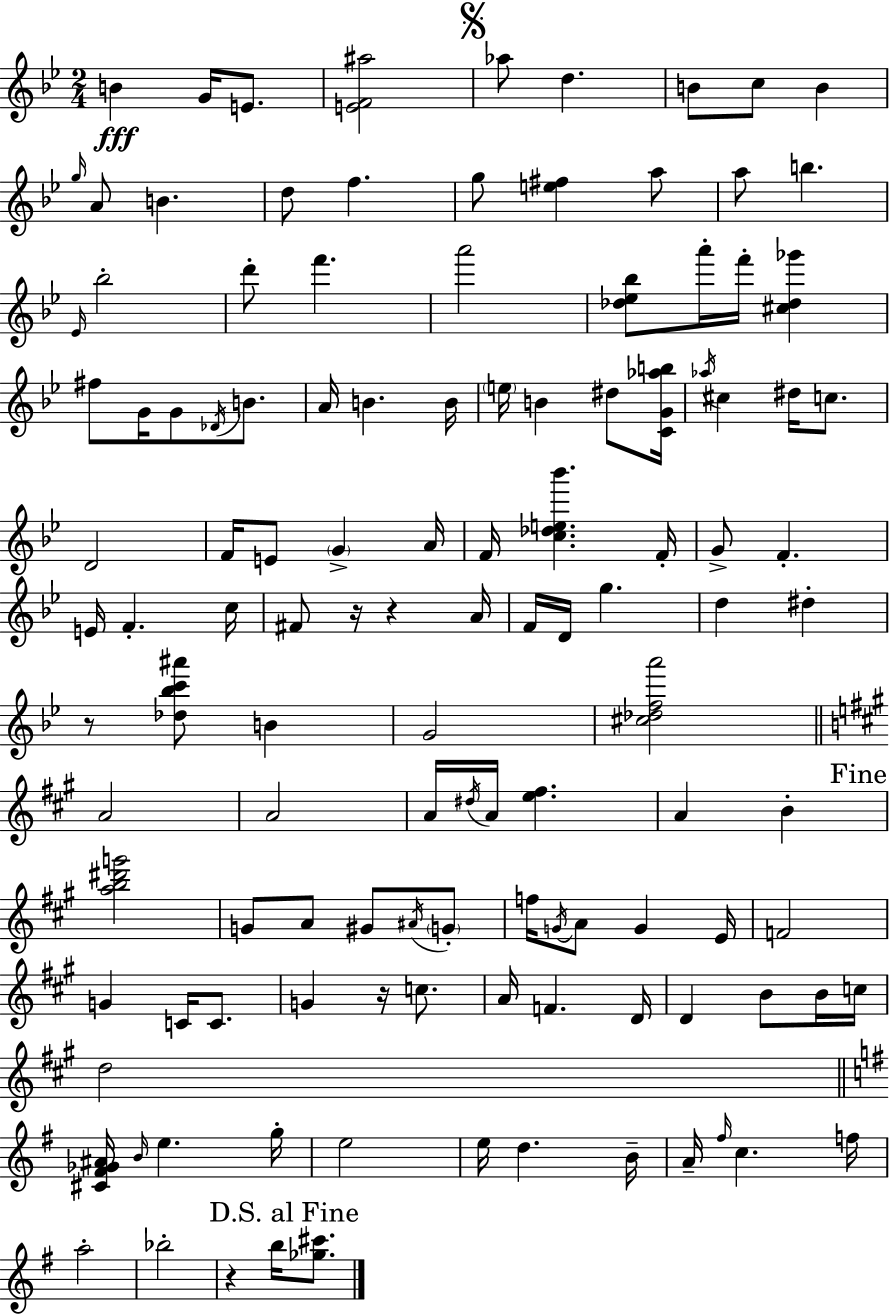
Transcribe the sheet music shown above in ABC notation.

X:1
T:
M:2/4
L:1/8
K:Bb
!fff!=B2 G/2 =E3/2 | [=EF^a]4 !segno!| _a d3 | =B c =B2 |
{g/2} A =B3 | d f3 | g [=e^f]2 a | a =b3 |
{E/2} .b4 | .d' f'3 | a'4 | [_deb] .a'/2 .f'/2 [^c_d_g']2 |
^f G/2 G {/_D/2} =B3/2 | A/2 =B3 =B/2 | =e/2 =B2 ^d [CG_a=b]/2 | {/_a/2} ^c2 ^d/2 =c3/2 |
D4 | F/2 =E !accent!G2 A/2 | F/2 [c_d=eb']3 .F/2 | !accent!G .F3 |
=E/2 .F3 c/2 | ^F z/2 z2 A/2 | F/2 D/2 g3 | d2 .^d2 |
z [_dbc'^a'] =B2 | G4 | [^c_dfa']4 ||
K:A
A4 | A4 | A/2 {/^d/2} A/2 [ef]3 | A2 .B2 "^Fine"|
[ab^d'=g']4 | =G A ^G {/^A/2} .=G | =f/2 {/=G/2} A =G2 E/2 | =F4 |
=G2 =C/2 =C3/2 | =G2 z/2 =c3/2 | A/2 =F3 D/2 | D2 B B/2 =c/2 |
d4 ||
K:G
[^CF_G^A]/2 {B/2} e3 .=g/2 | e4 | e/2 d3 !tenuto!B/2 | !tenuto!A/2 {f/2} c3 =f/2 |
.a4 | ._b4 | z2 b/2 [_g^c']3/2 "^D.S. al Fine"|]